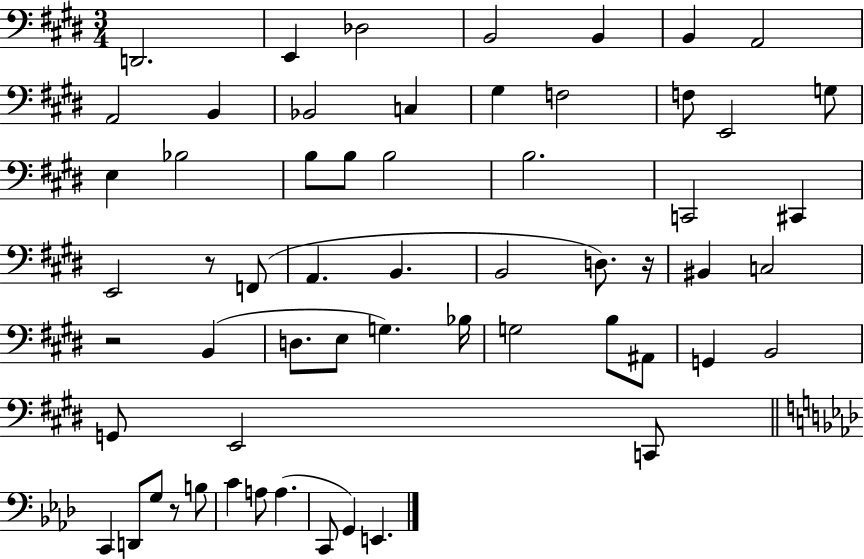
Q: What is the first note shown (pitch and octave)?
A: D2